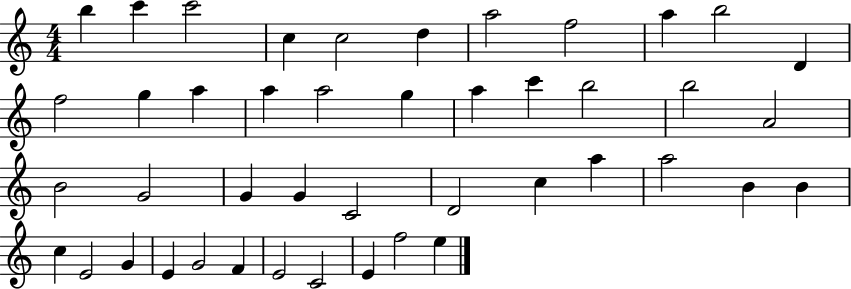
X:1
T:
M:4/4
L:1/8
K:C
b2 c'2 c'4 | c2 c4 d2 | a4 f4 | a2 b4 D2 |
f4 g2 a2 | a2 a4 g2 | a2 c'2 b4 | b4 A4 |
B4 G4 | G2 G2 C4 | D4 c2 a2 | a4 B2 B2 |
c2 E4 G2 | E2 G4 F2 | E4 C4 | E2 f4 e2 |]